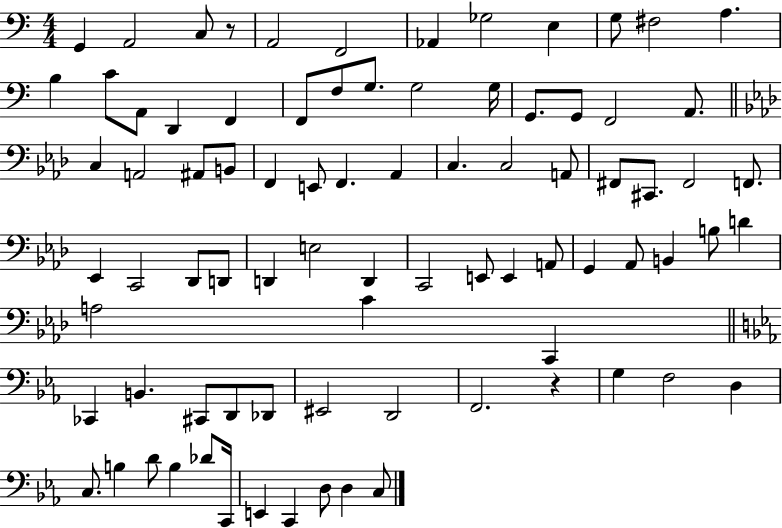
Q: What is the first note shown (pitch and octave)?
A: G2